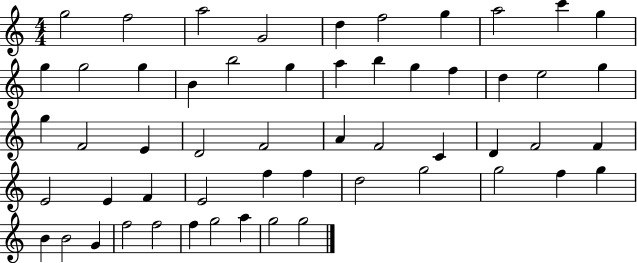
X:1
T:
M:4/4
L:1/8
K:C
g4 f4 | a4 G4 | d2 f4 g2 | a4 c'2 g2 |
g2 g4 g2 | B2 b4 g2 | a2 b2 g2 f2 | d2 e4 g2 |
g2 F4 E2 | D4 F4 | A2 F4 C2 | D2 F4 F2 |
E4 E2 F2 | E4 f2 f2 | d4 g4 | g4 f2 g2 |
B2 B4 G2 | f4 f4 | f2 g4 a2 | g4 g4 |]